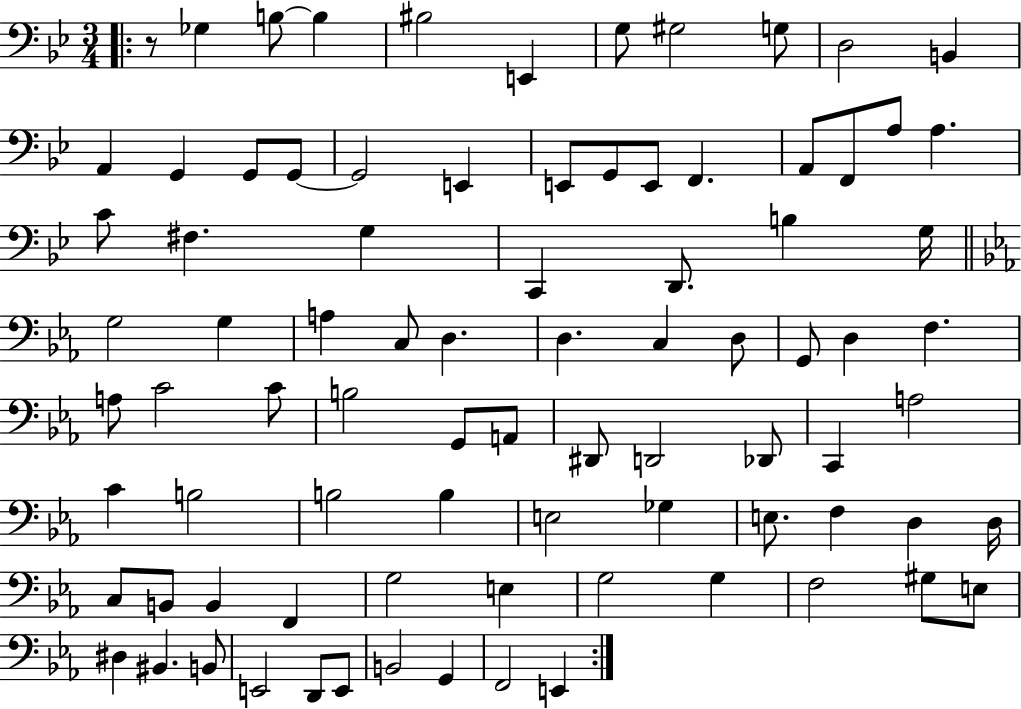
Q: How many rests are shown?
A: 1